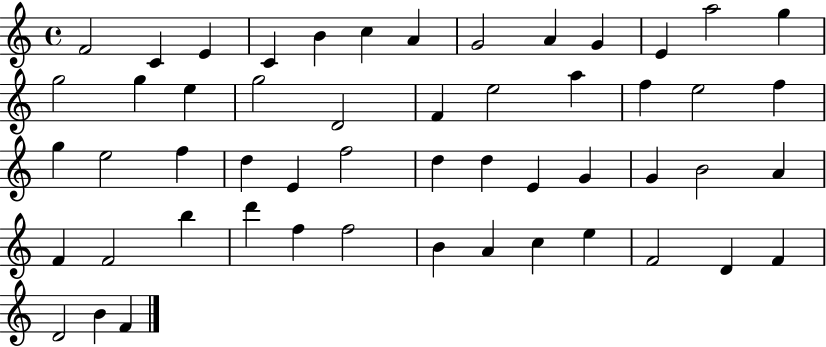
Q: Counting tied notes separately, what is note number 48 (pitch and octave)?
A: F4